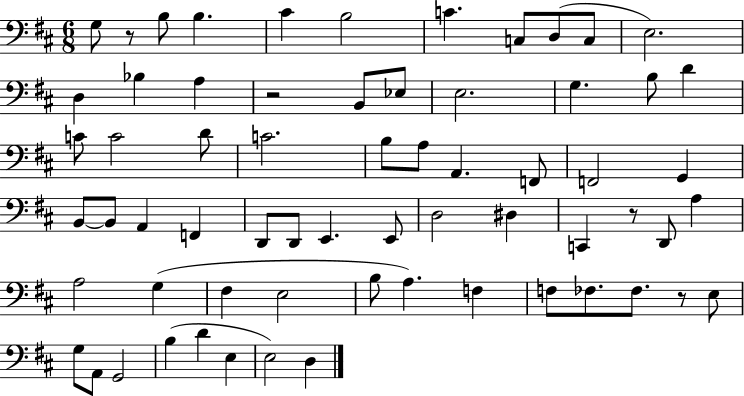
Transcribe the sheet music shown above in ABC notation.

X:1
T:
M:6/8
L:1/8
K:D clef=bass
G, z B, B,3 | C2 B,4 | =C3 =C, (D, =C, | E,6) |
D,2 _B,2 A,2 | z4 B,, _E, | E,6 | G,3 B, D2 |
=C =C4 D | =C6 | B, A, A,,3 =F,, | =F,,4 G,,2 |
B,,- B,, A,,2 =F,,2 | D,, D,, E,,3 E,, | D,4 ^D,2 | =C,,2 z D,, A,2 |
A,4 (G,2 | F,2 E,4 | B, A,3) =F,2 | =F, _F,3/2 _F,3/2 z E, |
G, A,, G,,4 | (B,2 D2 E,2 | E,4) D,2 |]